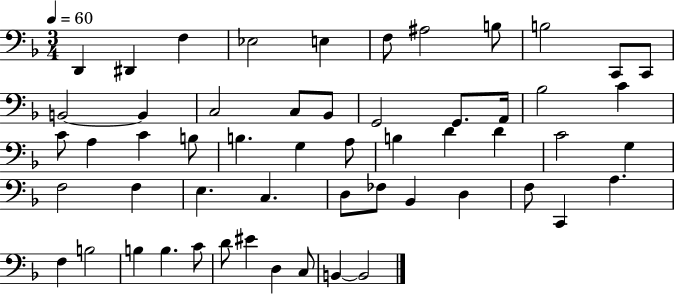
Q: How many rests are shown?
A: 0